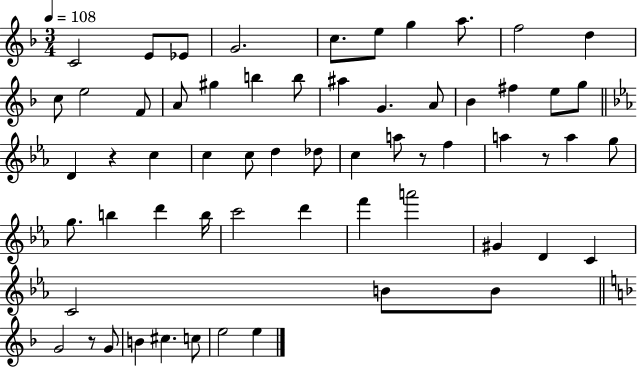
{
  \clef treble
  \numericTimeSignature
  \time 3/4
  \key f \major
  \tempo 4 = 108
  c'2 e'8 ees'8 | g'2. | c''8. e''8 g''4 a''8. | f''2 d''4 | \break c''8 e''2 f'8 | a'8 gis''4 b''4 b''8 | ais''4 g'4. a'8 | bes'4 fis''4 e''8 g''8 | \break \bar "||" \break \key c \minor d'4 r4 c''4 | c''4 c''8 d''4 des''8 | c''4 a''8 r8 f''4 | a''4 r8 a''4 g''8 | \break g''8. b''4 d'''4 b''16 | c'''2 d'''4 | f'''4 a'''2 | gis'4 d'4 c'4 | \break c'2 b'8 b'8 | \bar "||" \break \key d \minor g'2 r8 g'8 | b'4 cis''4. c''8 | e''2 e''4 | \bar "|."
}